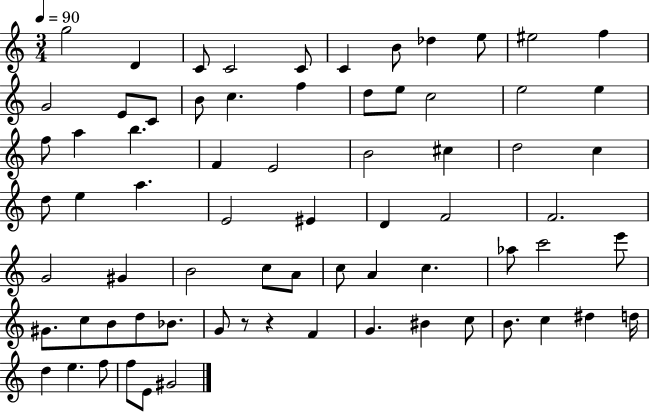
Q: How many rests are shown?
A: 2